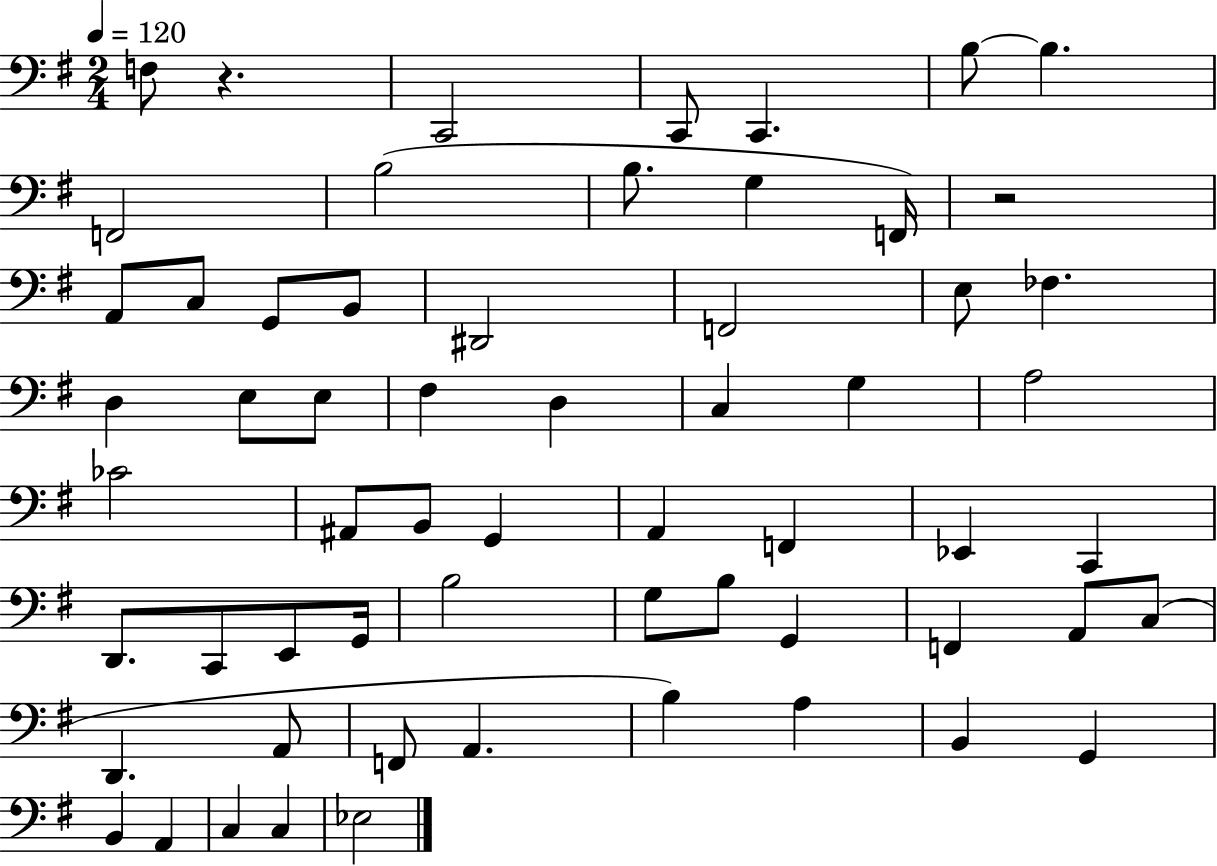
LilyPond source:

{
  \clef bass
  \numericTimeSignature
  \time 2/4
  \key g \major
  \tempo 4 = 120
  f8 r4. | c,2 | c,8 c,4. | b8~ b4. | \break f,2 | b2( | b8. g4 f,16) | r2 | \break a,8 c8 g,8 b,8 | dis,2 | f,2 | e8 fes4. | \break d4 e8 e8 | fis4 d4 | c4 g4 | a2 | \break ces'2 | ais,8 b,8 g,4 | a,4 f,4 | ees,4 c,4 | \break d,8. c,8 e,8 g,16 | b2 | g8 b8 g,4 | f,4 a,8 c8( | \break d,4. a,8 | f,8 a,4. | b4) a4 | b,4 g,4 | \break b,4 a,4 | c4 c4 | ees2 | \bar "|."
}